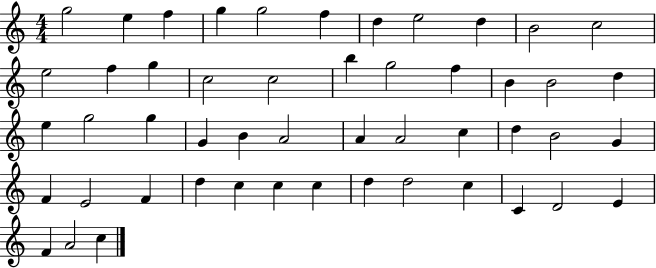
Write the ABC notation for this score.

X:1
T:
M:4/4
L:1/8
K:C
g4 e2 f2 | g2 g4 f2 | d2 e4 d2 | B4 c4 |
e4 f2 g2 | c4 c4 | b2 g4 f2 | B2 B4 d2 |
e2 g4 g2 | G2 B2 A4 | A2 A4 c2 | d2 B4 G2 |
F2 E4 F2 | d2 c2 c2 c2 | d2 d4 c2 | C2 D4 E2 |
F2 A4 c2 |]